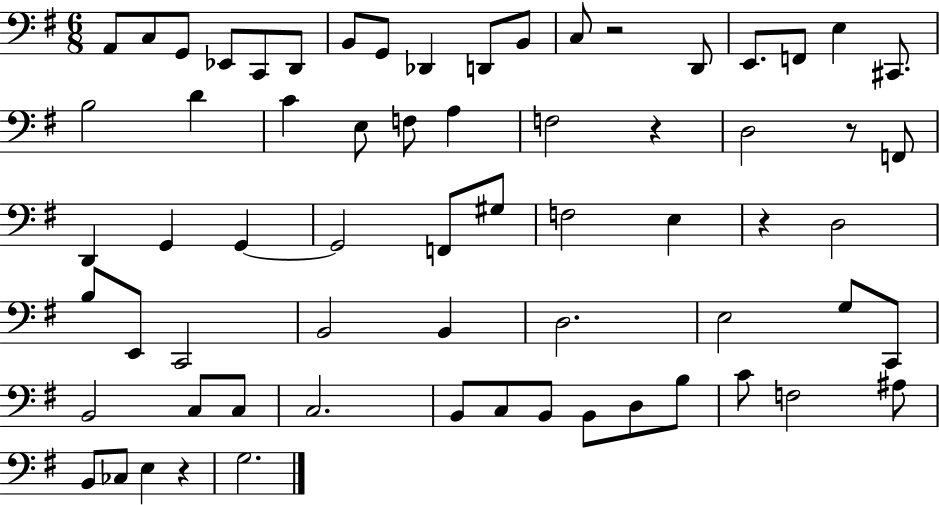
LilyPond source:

{
  \clef bass
  \numericTimeSignature
  \time 6/8
  \key g \major
  a,8 c8 g,8 ees,8 c,8 d,8 | b,8 g,8 des,4 d,8 b,8 | c8 r2 d,8 | e,8. f,8 e4 cis,8. | \break b2 d'4 | c'4 e8 f8 a4 | f2 r4 | d2 r8 f,8 | \break d,4 g,4 g,4~ | g,2 f,8 gis8 | f2 e4 | r4 d2 | \break b8 e,8 c,2 | b,2 b,4 | d2. | e2 g8 c,8 | \break b,2 c8 c8 | c2. | b,8 c8 b,8 b,8 d8 b8 | c'8 f2 ais8 | \break b,8 ces8 e4 r4 | g2. | \bar "|."
}